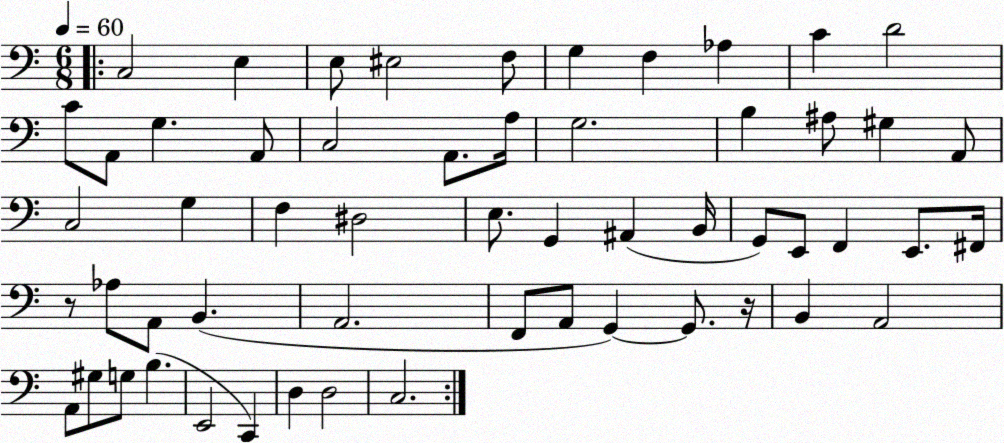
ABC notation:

X:1
T:
M:6/8
L:1/8
Q:1/4=60
K:C clef=bass
|: C,4 E,2 | E, ^E,4 F, | G,2 F,2 _A,2 | C2 D4 |
C A,, G,3 A,, | C,4 A,,3/2 A,/2 | G,6 | B,2 ^A, ^G,2 =A,, |
C,4 G,2 | F,2 ^D,4 | E,3/2 G,,2 (^A,,2 B,,/2 | G,,) E,, F,,2 E,,3/2 ^F,,/2 |
z _A, =A,, (B,,3 | A,,6 | F,, A,, G,,2-) G,,3/2 z/2 | B,,2 A,,4 |
A,, ^G, =G, (B,3 | E,,4 C,,2) | D,2 D,4 | C,6 :|